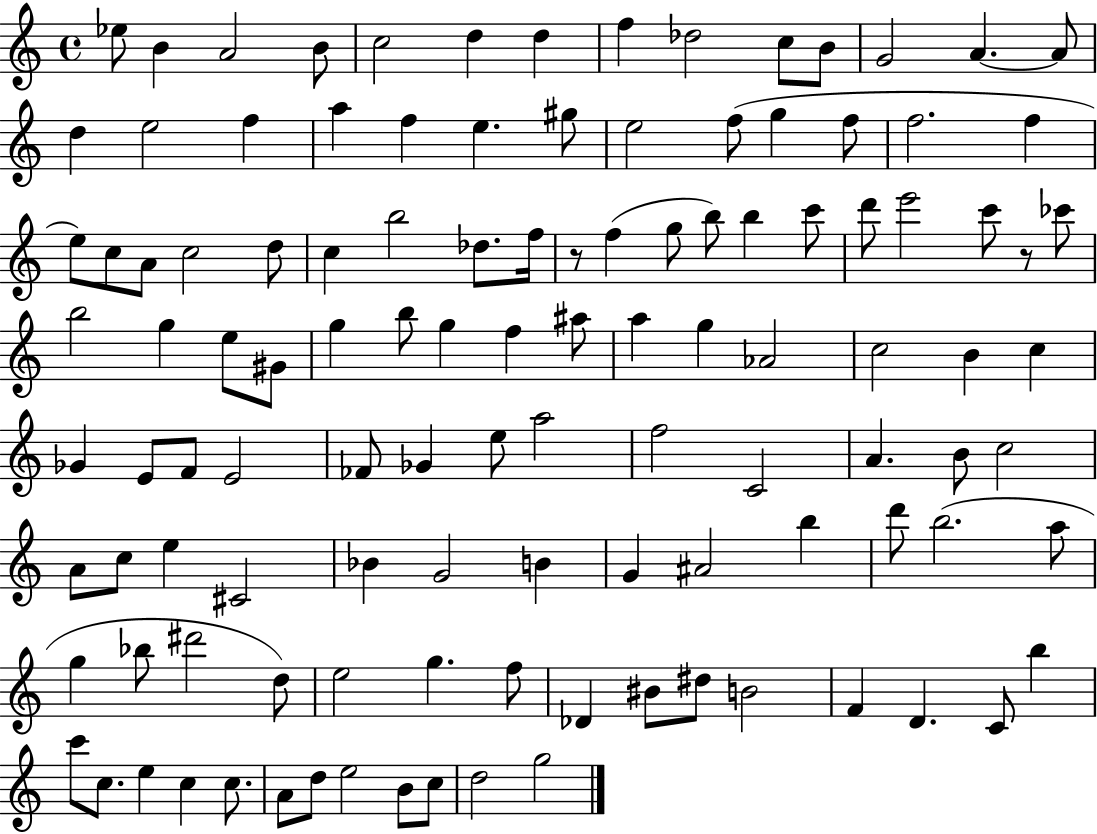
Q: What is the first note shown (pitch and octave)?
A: Eb5